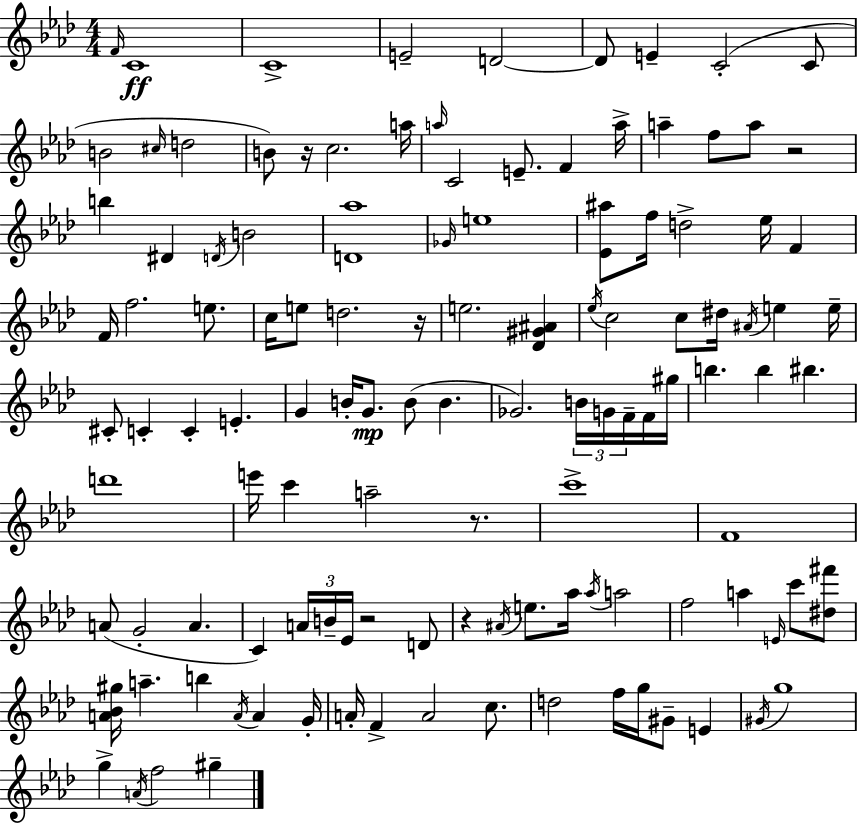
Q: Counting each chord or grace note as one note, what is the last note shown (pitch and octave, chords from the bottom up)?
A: G#5